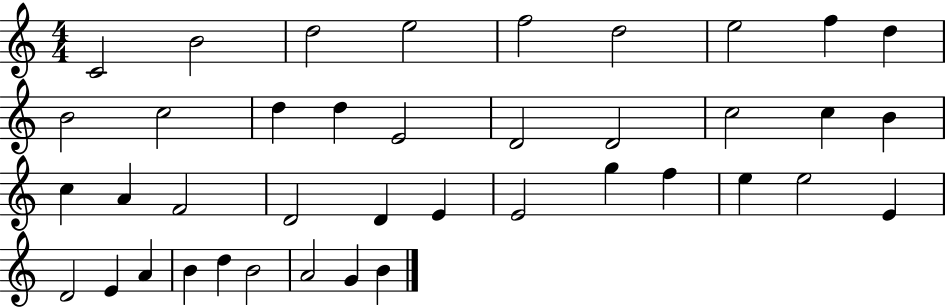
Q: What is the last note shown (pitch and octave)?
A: B4